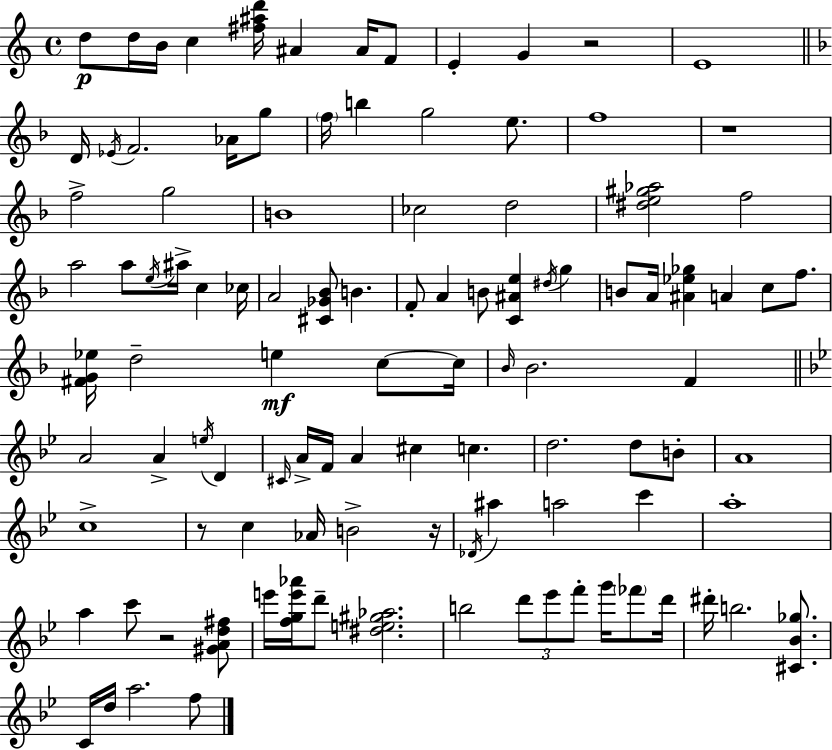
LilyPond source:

{
  \clef treble
  \time 4/4
  \defaultTimeSignature
  \key c \major
  d''8\p d''16 b'16 c''4 <fis'' ais'' d'''>16 ais'4 ais'16 f'8 | e'4-. g'4 r2 | e'1 | \bar "||" \break \key f \major d'16 \acciaccatura { ees'16 } f'2. aes'16 g''8 | \parenthesize f''16 b''4 g''2 e''8. | f''1 | r1 | \break f''2-> g''2 | b'1 | ces''2 d''2 | <dis'' e'' gis'' aes''>2 f''2 | \break a''2 a''8 \acciaccatura { e''16 } ais''16-> c''4 ces''16 | a'2 <cis' ges' bes'>8 b'4. | f'8-. a'4 b'8 <c' ais' e''>4 \acciaccatura { dis''16 } g''4 | b'8 a'16 <ais' ees'' ges''>4 a'4 c''8 f''8. | \break <fis' g' ees''>16 d''2-- e''4\mf c''8~ c''16 | \grace { bes'16 } bes'2. f'4 | \bar "||" \break \key bes \major a'2 a'4-> \acciaccatura { e''16 } d'4 | \grace { cis'16 } a'16-> f'16 a'4 cis''4 c''4. | d''2. d''8 b'8-. | a'1 | \break c''1-> | r8 c''4 aes'16 b'2-> r16 | \acciaccatura { des'16 } ais''4 a''2 c'''4 | a''1-. | \break a''4 c'''8 r2 <gis' a' d'' fis''>8 | e'''16 <f'' g'' e''' aes'''>16 d'''8-- <dis'' e'' gis'' aes''>2. | b''2 \tuplet 3/2 { d'''8 ees'''8 f'''8-. } g'''16 \parenthesize fes'''8 d'''16 | dis'''16-. b''2. <cis' bes' ges''>8. | \break c'16 d''16 a''2. f''8 | \bar "|."
}